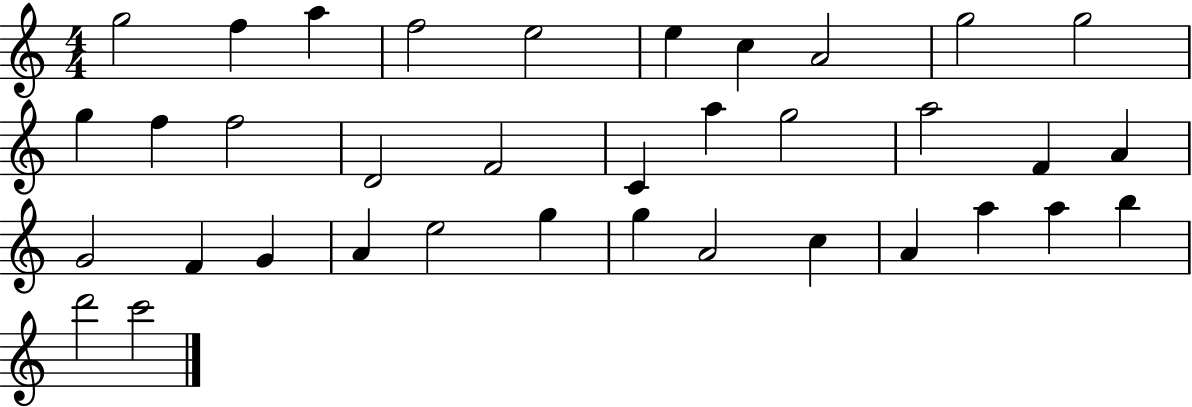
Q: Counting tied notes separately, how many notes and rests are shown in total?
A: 36